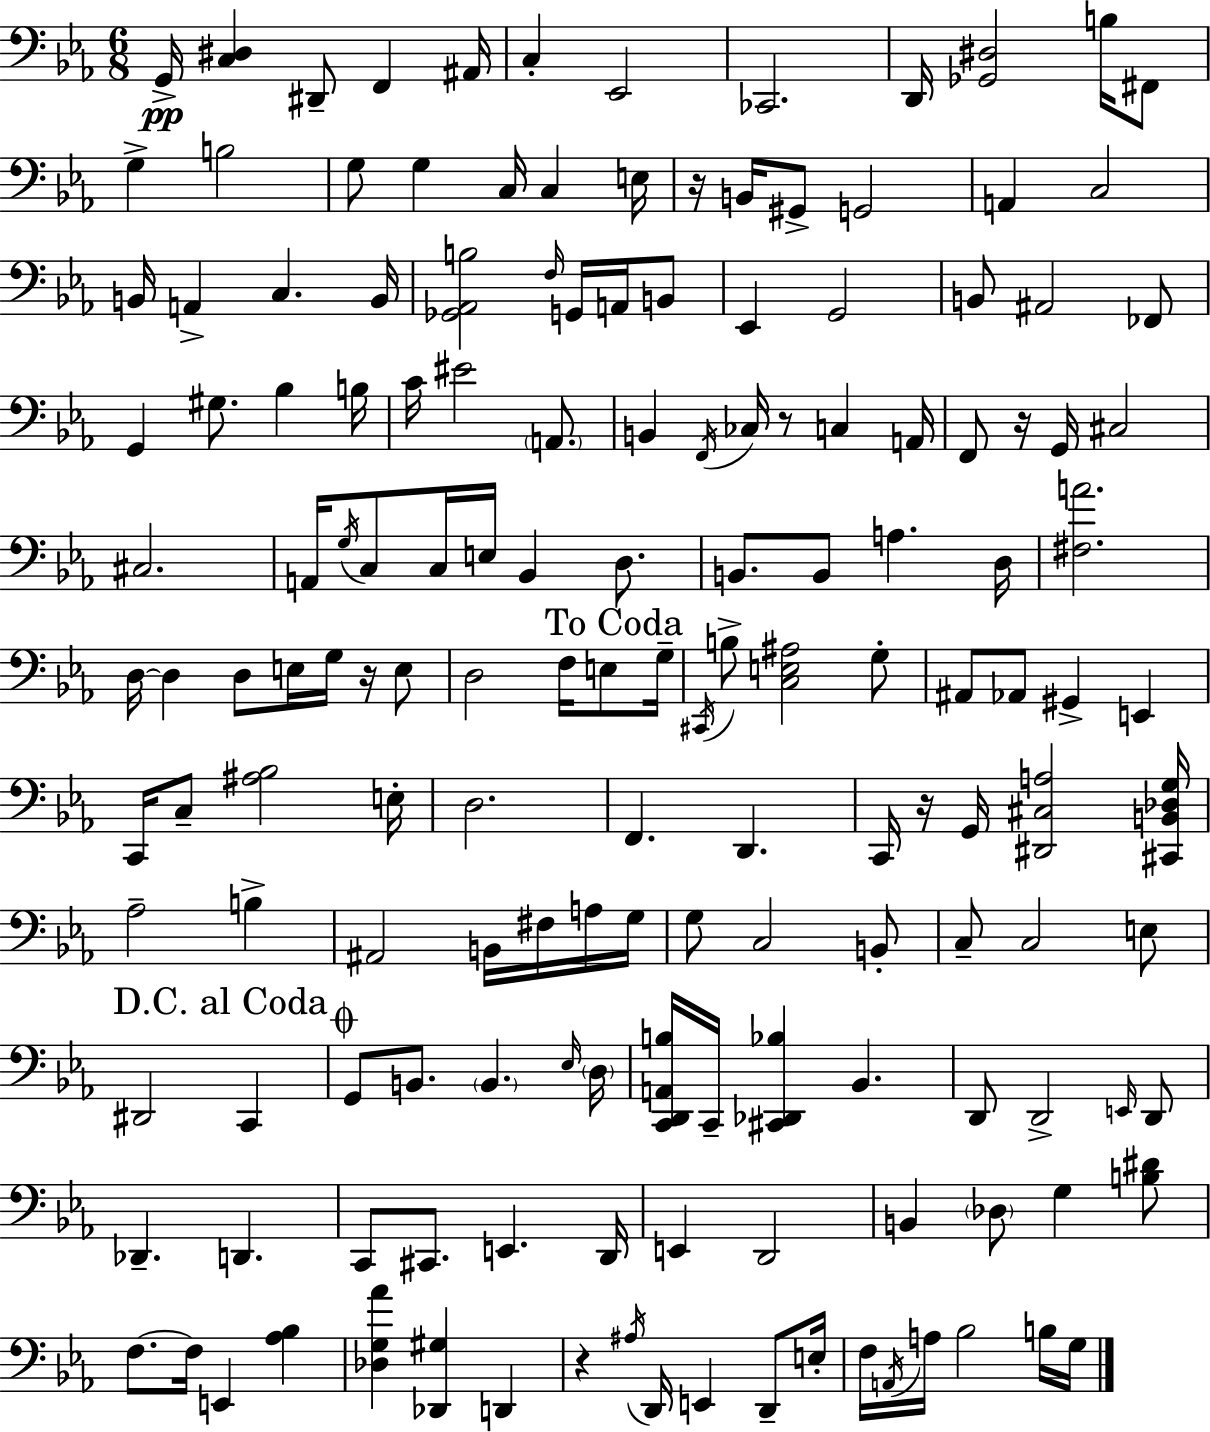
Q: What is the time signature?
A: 6/8